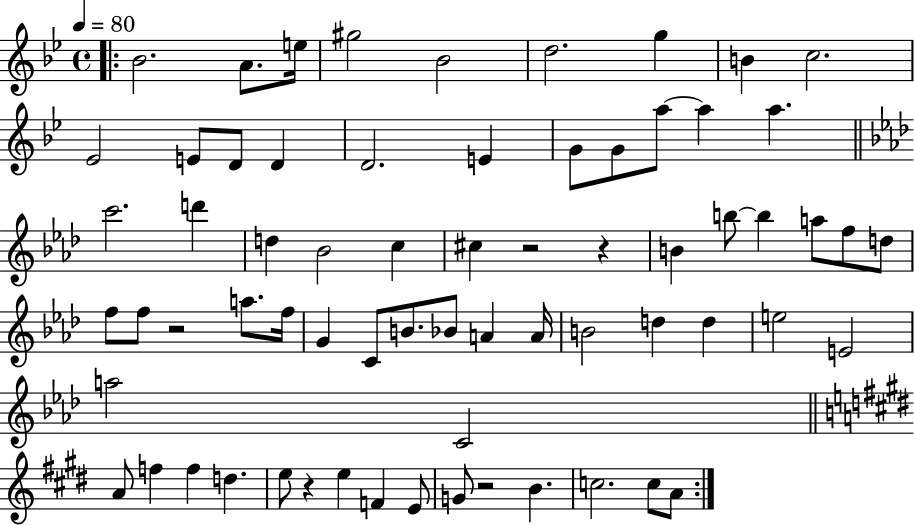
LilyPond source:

{
  \clef treble
  \time 4/4
  \defaultTimeSignature
  \key bes \major
  \tempo 4 = 80
  \repeat volta 2 { \bar ".|:" bes'2. a'8. e''16 | gis''2 bes'2 | d''2. g''4 | b'4 c''2. | \break ees'2 e'8 d'8 d'4 | d'2. e'4 | g'8 g'8 a''8~ a''4 a''4. | \bar "||" \break \key aes \major c'''2. d'''4 | d''4 bes'2 c''4 | cis''4 r2 r4 | b'4 b''8~ b''4 a''8 f''8 d''8 | \break f''8 f''8 r2 a''8. f''16 | g'4 c'8 b'8. bes'8 a'4 a'16 | b'2 d''4 d''4 | e''2 e'2 | \break a''2 c'2 | \bar "||" \break \key e \major a'8 f''4 f''4 d''4. | e''8 r4 e''4 f'4 e'8 | g'8 r2 b'4. | c''2. c''8 a'8 | \break }
}